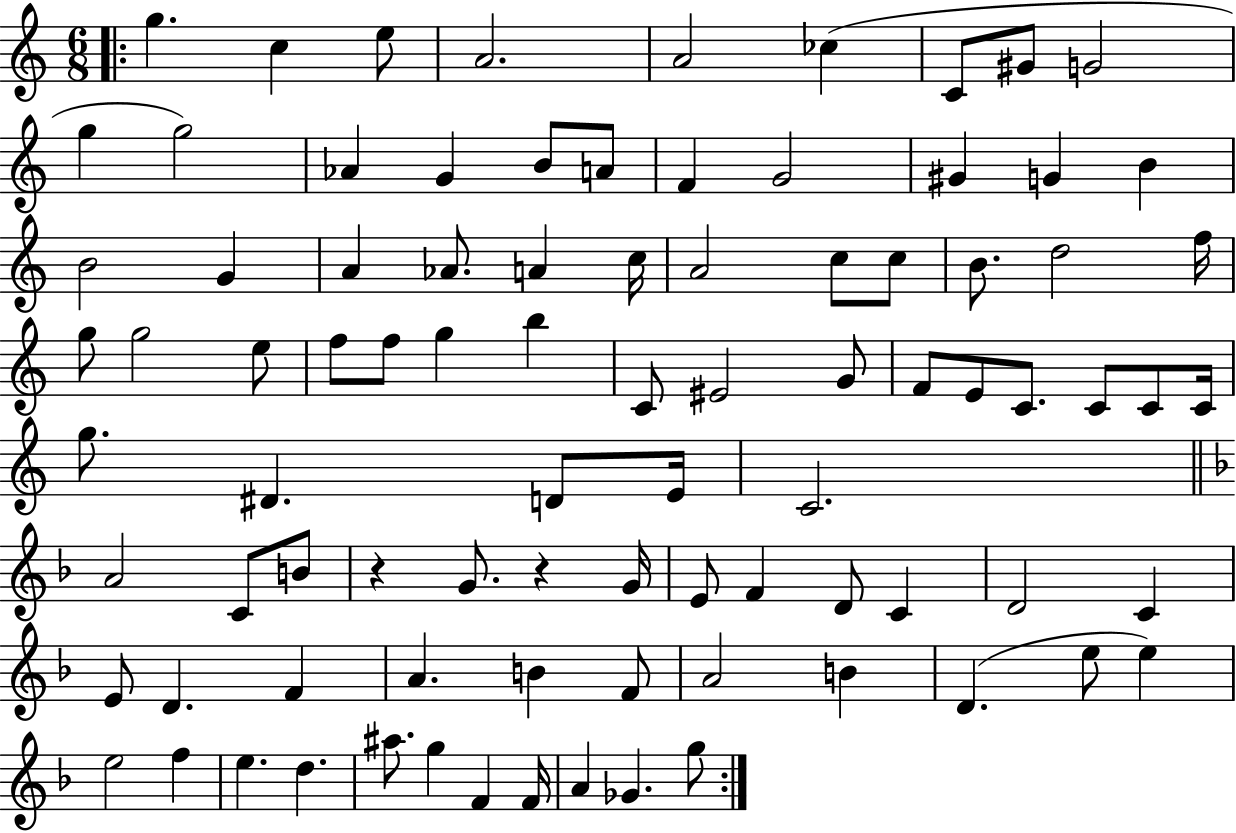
G5/q. C5/q E5/e A4/h. A4/h Cb5/q C4/e G#4/e G4/h G5/q G5/h Ab4/q G4/q B4/e A4/e F4/q G4/h G#4/q G4/q B4/q B4/h G4/q A4/q Ab4/e. A4/q C5/s A4/h C5/e C5/e B4/e. D5/h F5/s G5/e G5/h E5/e F5/e F5/e G5/q B5/q C4/e E#4/h G4/e F4/e E4/e C4/e. C4/e C4/e C4/s G5/e. D#4/q. D4/e E4/s C4/h. A4/h C4/e B4/e R/q G4/e. R/q G4/s E4/e F4/q D4/e C4/q D4/h C4/q E4/e D4/q. F4/q A4/q. B4/q F4/e A4/h B4/q D4/q. E5/e E5/q E5/h F5/q E5/q. D5/q. A#5/e. G5/q F4/q F4/s A4/q Gb4/q. G5/e